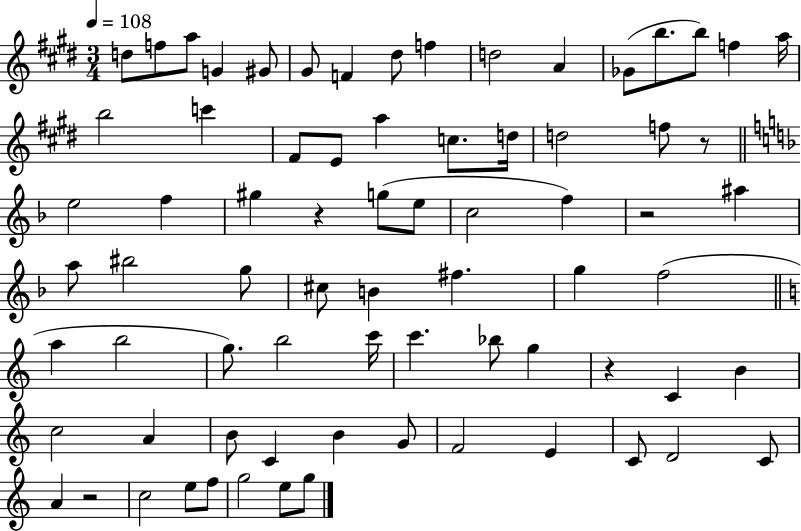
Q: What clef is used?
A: treble